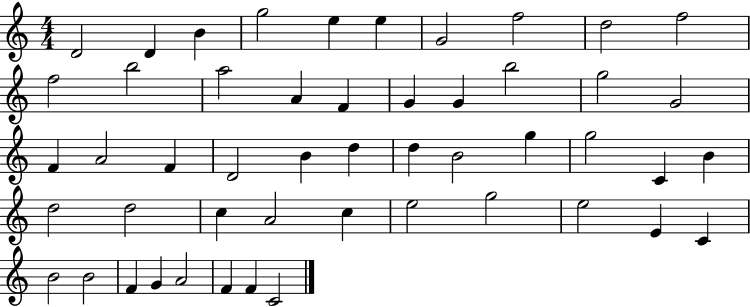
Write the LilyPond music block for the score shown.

{
  \clef treble
  \numericTimeSignature
  \time 4/4
  \key c \major
  d'2 d'4 b'4 | g''2 e''4 e''4 | g'2 f''2 | d''2 f''2 | \break f''2 b''2 | a''2 a'4 f'4 | g'4 g'4 b''2 | g''2 g'2 | \break f'4 a'2 f'4 | d'2 b'4 d''4 | d''4 b'2 g''4 | g''2 c'4 b'4 | \break d''2 d''2 | c''4 a'2 c''4 | e''2 g''2 | e''2 e'4 c'4 | \break b'2 b'2 | f'4 g'4 a'2 | f'4 f'4 c'2 | \bar "|."
}